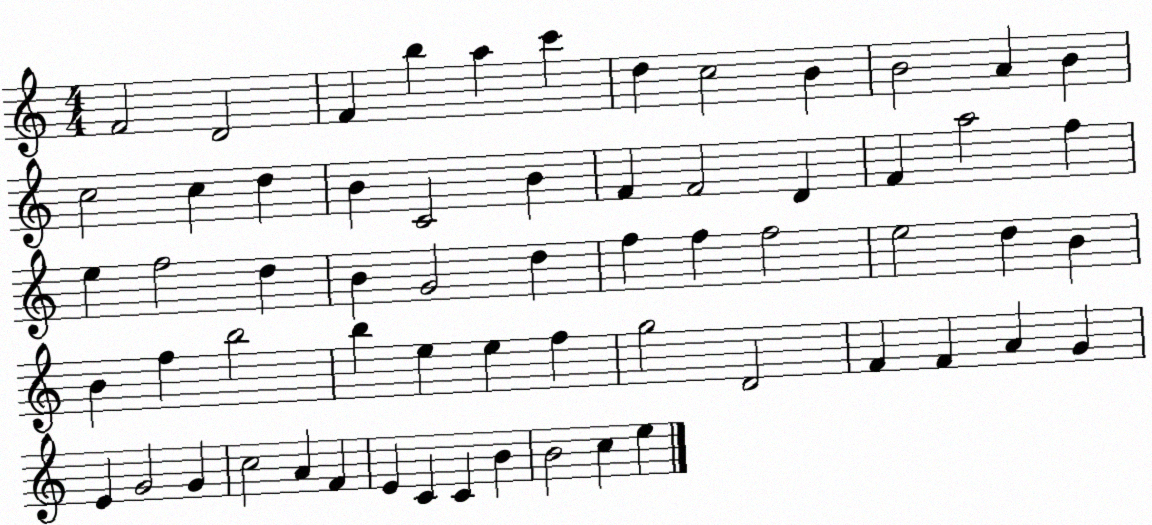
X:1
T:
M:4/4
L:1/8
K:C
F4 D4 | F2 b2 a2 c'2 | d2 c4 B2 | B4 A2 B2 |
c4 c2 d2 | B2 C4 B2 | F2 F4 D2 | F2 a4 f2 |
e2 f4 d2 | B2 G4 d2 | f2 f2 f4 | e4 d2 B2 |
B2 f2 b4 | b2 e2 e2 f2 | g4 D4 | F2 F2 A2 G2 |
E2 G4 G2 | c4 A2 F2 | E2 C2 C2 B2 | B4 c2 e2 |]